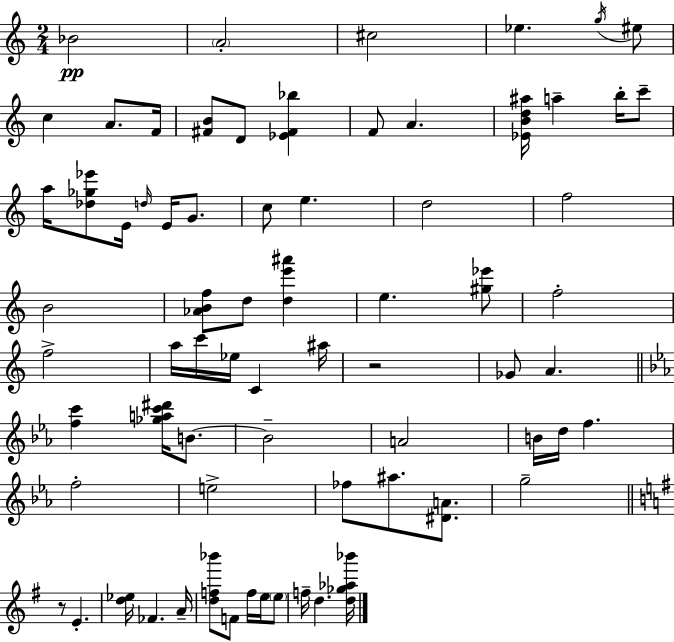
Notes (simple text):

Bb4/h A4/h C#5/h Eb5/q. {G5/s} E#5/e C5/q A4/e. F4/s [F#4,B4]/e D4/e [Eb4,F#4,Bb5]/q F4/e A4/q. [Eb4,B4,D5,A#5]/s A5/q B5/s C6/e A5/s [Db5,Gb5,Eb6]/e E4/s {D5/s} E4/s G4/e. C5/e E5/q. D5/h F5/h B4/h [Ab4,B4,F5]/e D5/e [D5,E6,A#6]/q E5/q. [G#5,Eb6]/e F5/h F5/h A5/s C6/s Eb5/s C4/q A#5/s R/h Gb4/e A4/q. [F5,C6]/q [Gb5,A5,C6,D#6]/s B4/e. B4/h A4/h B4/s D5/s F5/q. F5/h E5/h Fb5/e A#5/e. [D#4,A4]/e. G5/h R/e E4/q. [D5,Eb5]/s Fb4/q. A4/s [D5,F5,Bb6]/e F4/e F5/s E5/s E5/e F5/s D5/q. [D5,Gb5,Ab5,Bb6]/s